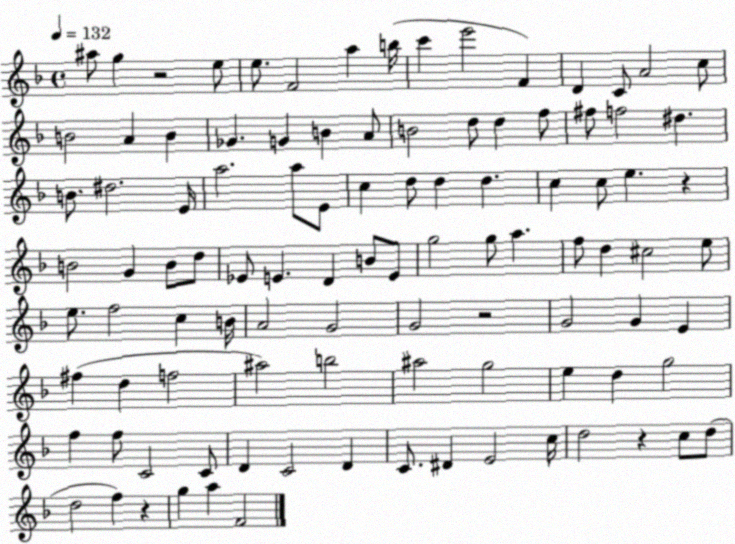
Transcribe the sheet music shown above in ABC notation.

X:1
T:
M:C
L:1/8
Q:1/4=132
K:F
^a g2 z4 e | e3/2 F4 a2 (=b/2 | c'2 e'4 F2) | D2 C A4 c |
=B4 A2 =B2 | _G3 =G2 =B2 A | =B4 d d2 f | ^f =f4 ^d3 |
=B3/2 ^d6 E/2 | a6 a E | c2 d d2 d3 | c2 c e3 z2 |
=B4 G2 =B d | _E =E3 D2 =B =E | g4 g a3 | f d2 ^c4 e |
e3/2 f4 c2 =B/2 | A4 G4 | G4 z4 | G4 G2 E2 |
(^f2 d2 =f4 | ^a4) =b4 | ^a4 g4 | e2 d2 g4 |
f2 f C4 C | D2 C4 D2 | C3/2 ^D2 E4 c/2 | d4 z2 c (d |
d4 f2) z2 | g2 a2 F4 |]